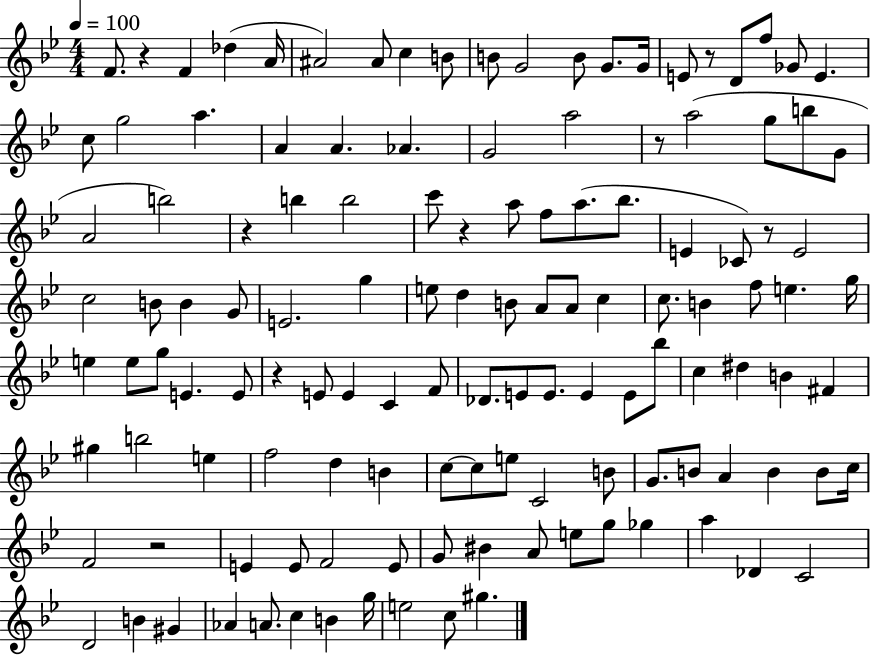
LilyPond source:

{
  \clef treble
  \numericTimeSignature
  \time 4/4
  \key bes \major
  \tempo 4 = 100
  f'8. r4 f'4 des''4( a'16 | ais'2) ais'8 c''4 b'8 | b'8 g'2 b'8 g'8. g'16 | e'8 r8 d'8 f''8 ges'8 e'4. | \break c''8 g''2 a''4. | a'4 a'4. aes'4. | g'2 a''2 | r8 a''2( g''8 b''8 g'8 | \break a'2 b''2) | r4 b''4 b''2 | c'''8 r4 a''8 f''8 a''8.( bes''8. | e'4 ces'8) r8 e'2 | \break c''2 b'8 b'4 g'8 | e'2. g''4 | e''8 d''4 b'8 a'8 a'8 c''4 | c''8. b'4 f''8 e''4. g''16 | \break e''4 e''8 g''8 e'4. e'8 | r4 e'8 e'4 c'4 f'8 | des'8. e'8 e'8. e'4 e'8 bes''8 | c''4 dis''4 b'4 fis'4 | \break gis''4 b''2 e''4 | f''2 d''4 b'4 | c''8~ c''8 e''8 c'2 b'8 | g'8. b'8 a'4 b'4 b'8 c''16 | \break f'2 r2 | e'4 e'8 f'2 e'8 | g'8 bis'4 a'8 e''8 g''8 ges''4 | a''4 des'4 c'2 | \break d'2 b'4 gis'4 | aes'4 a'8. c''4 b'4 g''16 | e''2 c''8 gis''4. | \bar "|."
}